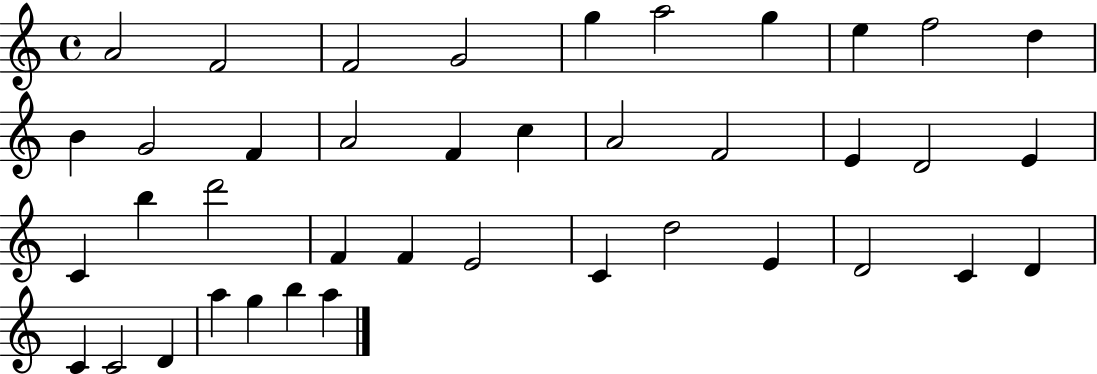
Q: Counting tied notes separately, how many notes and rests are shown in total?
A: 40